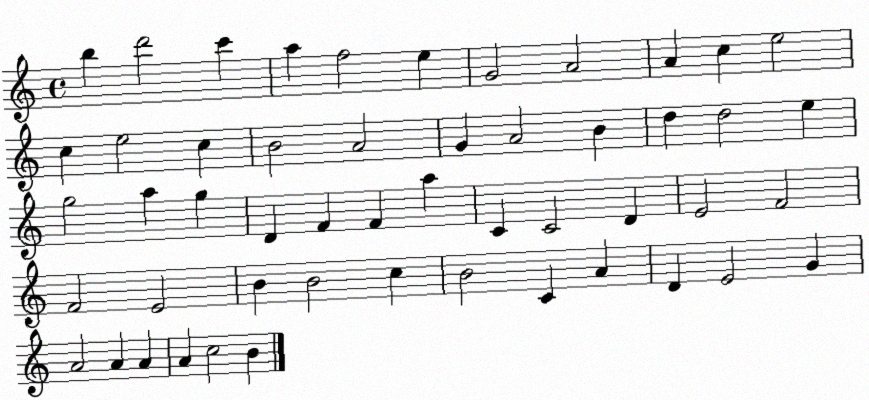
X:1
T:
M:C
L:1/8
K:C
b2 d'4 c'2 | a2 f4 e2 | G4 A4 | A2 c2 e4 |
c2 e4 c2 | B4 A4 | G2 A4 B2 | d2 d4 e2 |
g4 a2 g2 | D2 F2 F2 a2 | C2 C4 D2 | E4 F4 |
F4 E4 | B2 B4 c2 | B4 C2 A2 | D2 E4 G2 |
A4 A2 A2 | A2 c4 B2 |]